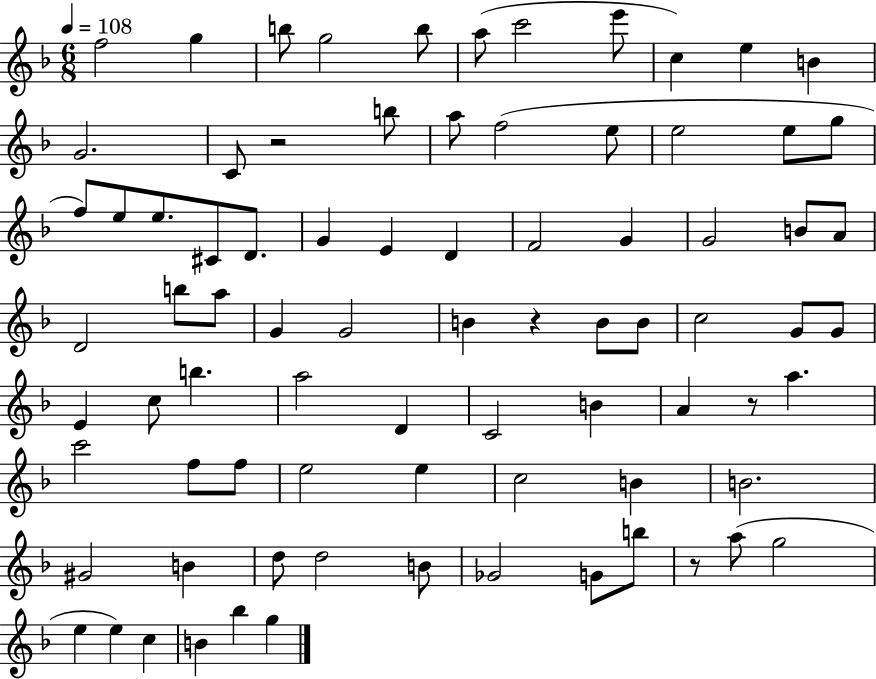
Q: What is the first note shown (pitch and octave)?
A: F5